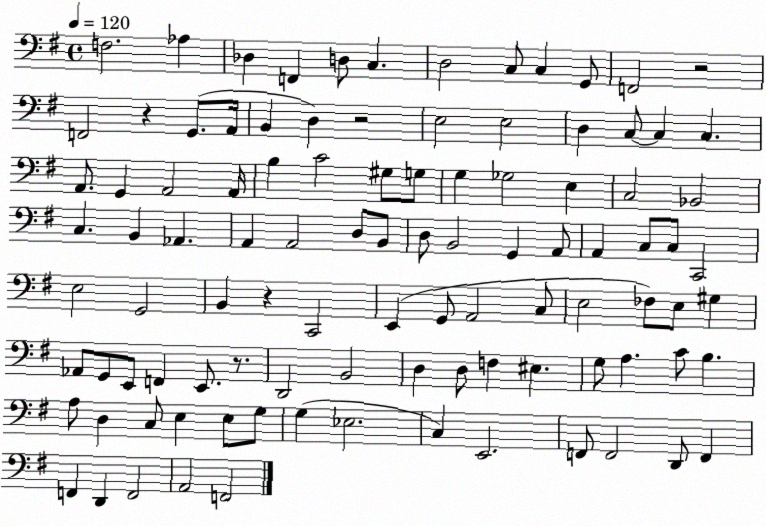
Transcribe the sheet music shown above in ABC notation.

X:1
T:
M:C
L:1/8
Q:1/4=120
K:G clef=bass
=F,6 _A,2 | _D,2 =F,,2 =D, C,3 | D,4 C, C,2 G,, | =F,,4 z4 |
=F,,4 z2 (G,,3/2 A,,/2 | B,,2 D,2) z4 | E,4 E,4 | D,2 C,- C,2 C,3 |
A,,3/2 G,,2 A,,4 A,,/2 | B,2 C4 ^G, =G, | G,2 _G,4 E,2 | C,4 _B,,4 |
C,3 B,,2 _A,,3 | A,,2 A,,4 D, B,, | D, B,,4 G,,2 A,, | A,,2 C, C, C,,4 |
E,4 G,,4 | B,,2 z2 C,,4 | (E,,2 G,, A,,4 C, | E,4 _F,) E, ^G,2 |
_A,, G,, E,, =F,,2 E,,3/2 z3/2 | D,,4 B,,4 | D,2 D, =F,2 ^E,3 | G, A,3 C B,3 |
A, D,2 C, E,2 E, G, | (G,2 _E,6 | C,2) E,,6 | =F,, =F,,4 D,, =F,,2 |
=F,,2 D,,2 =F,,4 | A,,4 =F,,4 |]